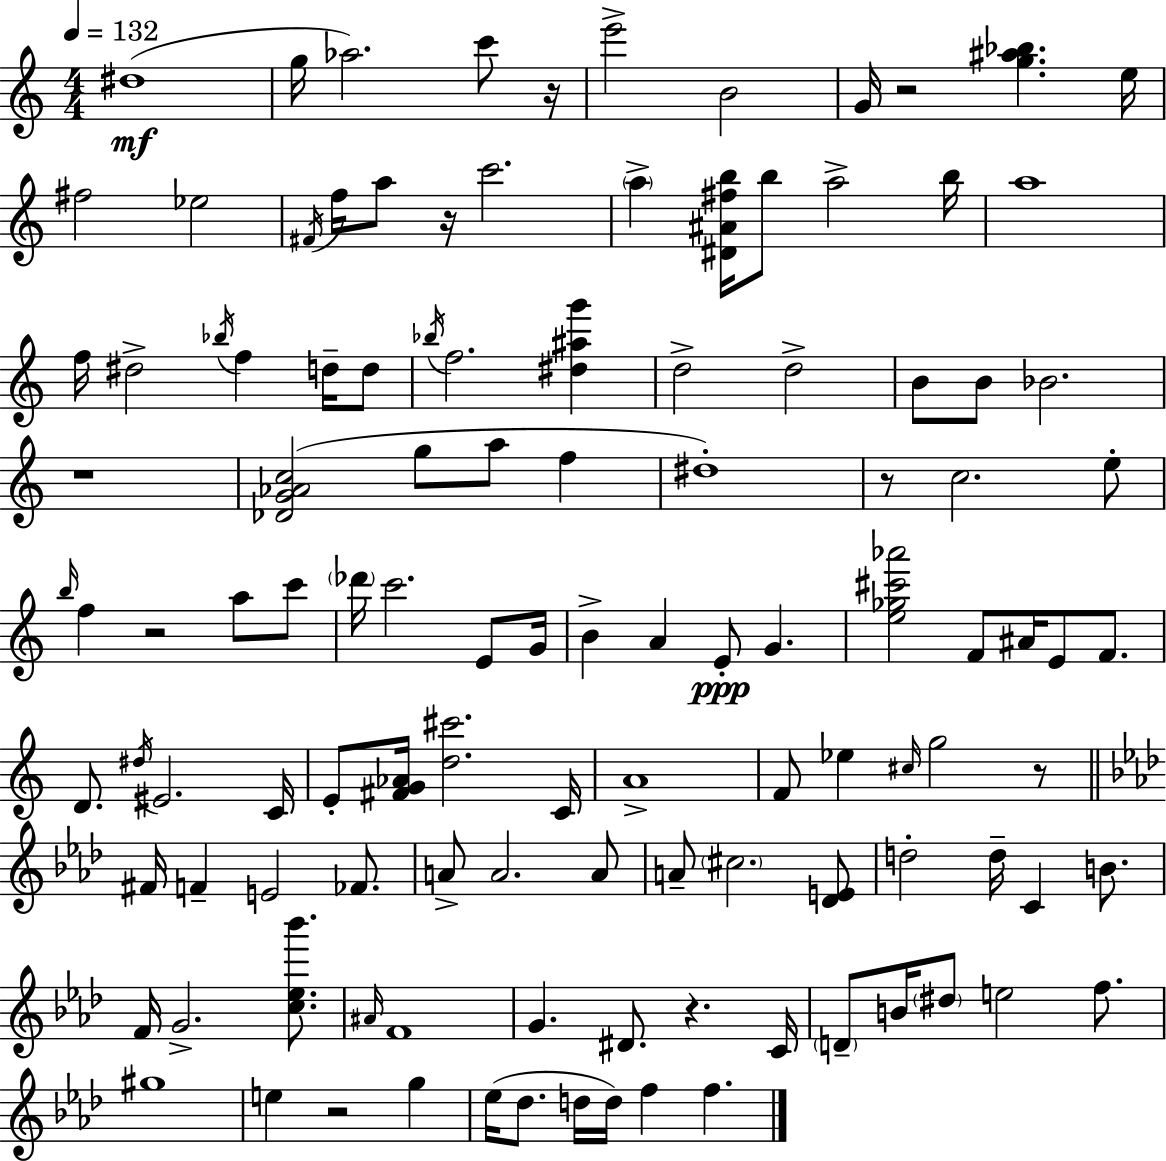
{
  \clef treble
  \numericTimeSignature
  \time 4/4
  \key c \major
  \tempo 4 = 132
  dis''1(\mf | g''16 aes''2.) c'''8 r16 | e'''2-> b'2 | g'16 r2 <g'' ais'' bes''>4. e''16 | \break fis''2 ees''2 | \acciaccatura { fis'16 } f''16 a''8 r16 c'''2. | \parenthesize a''4-> <dis' ais' fis'' b''>16 b''8 a''2-> b''16 | a''1 | \break f''16 dis''2-> \acciaccatura { bes''16 } f''4 d''16-- d''8 | \acciaccatura { bes''16 } f''2. <dis'' ais'' g'''>4 | d''2-> d''2-> | b'8 b'8 bes'2. | \break r1 | <des' g' aes' c''>2( g''8 a''8 f''4 | dis''1-.) | r8 c''2. e''8-. | \break \grace { b''16 } f''4 r2 a''8 c'''8 | \parenthesize des'''16 c'''2. e'8 g'16 | b'4-> a'4 e'8-.\ppp g'4. | <e'' ges'' cis''' aes'''>2 f'8 ais'16 e'8 f'8. | \break d'8. \acciaccatura { dis''16 } eis'2. c'16 | e'8-. <fis' g' aes'>16 <d'' cis'''>2. c'16 | a'1-> | f'8 ees''4 \grace { cis''16 } g''2 r8 | \break \bar "||" \break \key f \minor fis'16 f'4-- e'2 fes'8. | a'8-> a'2. a'8 | a'8-- \parenthesize cis''2. <des' e'>8 | d''2-. d''16-- c'4 b'8. | \break f'16 g'2.-> <c'' ees'' bes'''>8. | \grace { ais'16 } f'1 | g'4. dis'8. r4. c'16 | \parenthesize d'8-- b'16 \parenthesize dis''8 e''2 f''8. | \break gis''1 | e''4 r2 g''4 | ees''16( des''8. d''16 d''16) f''4 f''4. | \bar "|."
}